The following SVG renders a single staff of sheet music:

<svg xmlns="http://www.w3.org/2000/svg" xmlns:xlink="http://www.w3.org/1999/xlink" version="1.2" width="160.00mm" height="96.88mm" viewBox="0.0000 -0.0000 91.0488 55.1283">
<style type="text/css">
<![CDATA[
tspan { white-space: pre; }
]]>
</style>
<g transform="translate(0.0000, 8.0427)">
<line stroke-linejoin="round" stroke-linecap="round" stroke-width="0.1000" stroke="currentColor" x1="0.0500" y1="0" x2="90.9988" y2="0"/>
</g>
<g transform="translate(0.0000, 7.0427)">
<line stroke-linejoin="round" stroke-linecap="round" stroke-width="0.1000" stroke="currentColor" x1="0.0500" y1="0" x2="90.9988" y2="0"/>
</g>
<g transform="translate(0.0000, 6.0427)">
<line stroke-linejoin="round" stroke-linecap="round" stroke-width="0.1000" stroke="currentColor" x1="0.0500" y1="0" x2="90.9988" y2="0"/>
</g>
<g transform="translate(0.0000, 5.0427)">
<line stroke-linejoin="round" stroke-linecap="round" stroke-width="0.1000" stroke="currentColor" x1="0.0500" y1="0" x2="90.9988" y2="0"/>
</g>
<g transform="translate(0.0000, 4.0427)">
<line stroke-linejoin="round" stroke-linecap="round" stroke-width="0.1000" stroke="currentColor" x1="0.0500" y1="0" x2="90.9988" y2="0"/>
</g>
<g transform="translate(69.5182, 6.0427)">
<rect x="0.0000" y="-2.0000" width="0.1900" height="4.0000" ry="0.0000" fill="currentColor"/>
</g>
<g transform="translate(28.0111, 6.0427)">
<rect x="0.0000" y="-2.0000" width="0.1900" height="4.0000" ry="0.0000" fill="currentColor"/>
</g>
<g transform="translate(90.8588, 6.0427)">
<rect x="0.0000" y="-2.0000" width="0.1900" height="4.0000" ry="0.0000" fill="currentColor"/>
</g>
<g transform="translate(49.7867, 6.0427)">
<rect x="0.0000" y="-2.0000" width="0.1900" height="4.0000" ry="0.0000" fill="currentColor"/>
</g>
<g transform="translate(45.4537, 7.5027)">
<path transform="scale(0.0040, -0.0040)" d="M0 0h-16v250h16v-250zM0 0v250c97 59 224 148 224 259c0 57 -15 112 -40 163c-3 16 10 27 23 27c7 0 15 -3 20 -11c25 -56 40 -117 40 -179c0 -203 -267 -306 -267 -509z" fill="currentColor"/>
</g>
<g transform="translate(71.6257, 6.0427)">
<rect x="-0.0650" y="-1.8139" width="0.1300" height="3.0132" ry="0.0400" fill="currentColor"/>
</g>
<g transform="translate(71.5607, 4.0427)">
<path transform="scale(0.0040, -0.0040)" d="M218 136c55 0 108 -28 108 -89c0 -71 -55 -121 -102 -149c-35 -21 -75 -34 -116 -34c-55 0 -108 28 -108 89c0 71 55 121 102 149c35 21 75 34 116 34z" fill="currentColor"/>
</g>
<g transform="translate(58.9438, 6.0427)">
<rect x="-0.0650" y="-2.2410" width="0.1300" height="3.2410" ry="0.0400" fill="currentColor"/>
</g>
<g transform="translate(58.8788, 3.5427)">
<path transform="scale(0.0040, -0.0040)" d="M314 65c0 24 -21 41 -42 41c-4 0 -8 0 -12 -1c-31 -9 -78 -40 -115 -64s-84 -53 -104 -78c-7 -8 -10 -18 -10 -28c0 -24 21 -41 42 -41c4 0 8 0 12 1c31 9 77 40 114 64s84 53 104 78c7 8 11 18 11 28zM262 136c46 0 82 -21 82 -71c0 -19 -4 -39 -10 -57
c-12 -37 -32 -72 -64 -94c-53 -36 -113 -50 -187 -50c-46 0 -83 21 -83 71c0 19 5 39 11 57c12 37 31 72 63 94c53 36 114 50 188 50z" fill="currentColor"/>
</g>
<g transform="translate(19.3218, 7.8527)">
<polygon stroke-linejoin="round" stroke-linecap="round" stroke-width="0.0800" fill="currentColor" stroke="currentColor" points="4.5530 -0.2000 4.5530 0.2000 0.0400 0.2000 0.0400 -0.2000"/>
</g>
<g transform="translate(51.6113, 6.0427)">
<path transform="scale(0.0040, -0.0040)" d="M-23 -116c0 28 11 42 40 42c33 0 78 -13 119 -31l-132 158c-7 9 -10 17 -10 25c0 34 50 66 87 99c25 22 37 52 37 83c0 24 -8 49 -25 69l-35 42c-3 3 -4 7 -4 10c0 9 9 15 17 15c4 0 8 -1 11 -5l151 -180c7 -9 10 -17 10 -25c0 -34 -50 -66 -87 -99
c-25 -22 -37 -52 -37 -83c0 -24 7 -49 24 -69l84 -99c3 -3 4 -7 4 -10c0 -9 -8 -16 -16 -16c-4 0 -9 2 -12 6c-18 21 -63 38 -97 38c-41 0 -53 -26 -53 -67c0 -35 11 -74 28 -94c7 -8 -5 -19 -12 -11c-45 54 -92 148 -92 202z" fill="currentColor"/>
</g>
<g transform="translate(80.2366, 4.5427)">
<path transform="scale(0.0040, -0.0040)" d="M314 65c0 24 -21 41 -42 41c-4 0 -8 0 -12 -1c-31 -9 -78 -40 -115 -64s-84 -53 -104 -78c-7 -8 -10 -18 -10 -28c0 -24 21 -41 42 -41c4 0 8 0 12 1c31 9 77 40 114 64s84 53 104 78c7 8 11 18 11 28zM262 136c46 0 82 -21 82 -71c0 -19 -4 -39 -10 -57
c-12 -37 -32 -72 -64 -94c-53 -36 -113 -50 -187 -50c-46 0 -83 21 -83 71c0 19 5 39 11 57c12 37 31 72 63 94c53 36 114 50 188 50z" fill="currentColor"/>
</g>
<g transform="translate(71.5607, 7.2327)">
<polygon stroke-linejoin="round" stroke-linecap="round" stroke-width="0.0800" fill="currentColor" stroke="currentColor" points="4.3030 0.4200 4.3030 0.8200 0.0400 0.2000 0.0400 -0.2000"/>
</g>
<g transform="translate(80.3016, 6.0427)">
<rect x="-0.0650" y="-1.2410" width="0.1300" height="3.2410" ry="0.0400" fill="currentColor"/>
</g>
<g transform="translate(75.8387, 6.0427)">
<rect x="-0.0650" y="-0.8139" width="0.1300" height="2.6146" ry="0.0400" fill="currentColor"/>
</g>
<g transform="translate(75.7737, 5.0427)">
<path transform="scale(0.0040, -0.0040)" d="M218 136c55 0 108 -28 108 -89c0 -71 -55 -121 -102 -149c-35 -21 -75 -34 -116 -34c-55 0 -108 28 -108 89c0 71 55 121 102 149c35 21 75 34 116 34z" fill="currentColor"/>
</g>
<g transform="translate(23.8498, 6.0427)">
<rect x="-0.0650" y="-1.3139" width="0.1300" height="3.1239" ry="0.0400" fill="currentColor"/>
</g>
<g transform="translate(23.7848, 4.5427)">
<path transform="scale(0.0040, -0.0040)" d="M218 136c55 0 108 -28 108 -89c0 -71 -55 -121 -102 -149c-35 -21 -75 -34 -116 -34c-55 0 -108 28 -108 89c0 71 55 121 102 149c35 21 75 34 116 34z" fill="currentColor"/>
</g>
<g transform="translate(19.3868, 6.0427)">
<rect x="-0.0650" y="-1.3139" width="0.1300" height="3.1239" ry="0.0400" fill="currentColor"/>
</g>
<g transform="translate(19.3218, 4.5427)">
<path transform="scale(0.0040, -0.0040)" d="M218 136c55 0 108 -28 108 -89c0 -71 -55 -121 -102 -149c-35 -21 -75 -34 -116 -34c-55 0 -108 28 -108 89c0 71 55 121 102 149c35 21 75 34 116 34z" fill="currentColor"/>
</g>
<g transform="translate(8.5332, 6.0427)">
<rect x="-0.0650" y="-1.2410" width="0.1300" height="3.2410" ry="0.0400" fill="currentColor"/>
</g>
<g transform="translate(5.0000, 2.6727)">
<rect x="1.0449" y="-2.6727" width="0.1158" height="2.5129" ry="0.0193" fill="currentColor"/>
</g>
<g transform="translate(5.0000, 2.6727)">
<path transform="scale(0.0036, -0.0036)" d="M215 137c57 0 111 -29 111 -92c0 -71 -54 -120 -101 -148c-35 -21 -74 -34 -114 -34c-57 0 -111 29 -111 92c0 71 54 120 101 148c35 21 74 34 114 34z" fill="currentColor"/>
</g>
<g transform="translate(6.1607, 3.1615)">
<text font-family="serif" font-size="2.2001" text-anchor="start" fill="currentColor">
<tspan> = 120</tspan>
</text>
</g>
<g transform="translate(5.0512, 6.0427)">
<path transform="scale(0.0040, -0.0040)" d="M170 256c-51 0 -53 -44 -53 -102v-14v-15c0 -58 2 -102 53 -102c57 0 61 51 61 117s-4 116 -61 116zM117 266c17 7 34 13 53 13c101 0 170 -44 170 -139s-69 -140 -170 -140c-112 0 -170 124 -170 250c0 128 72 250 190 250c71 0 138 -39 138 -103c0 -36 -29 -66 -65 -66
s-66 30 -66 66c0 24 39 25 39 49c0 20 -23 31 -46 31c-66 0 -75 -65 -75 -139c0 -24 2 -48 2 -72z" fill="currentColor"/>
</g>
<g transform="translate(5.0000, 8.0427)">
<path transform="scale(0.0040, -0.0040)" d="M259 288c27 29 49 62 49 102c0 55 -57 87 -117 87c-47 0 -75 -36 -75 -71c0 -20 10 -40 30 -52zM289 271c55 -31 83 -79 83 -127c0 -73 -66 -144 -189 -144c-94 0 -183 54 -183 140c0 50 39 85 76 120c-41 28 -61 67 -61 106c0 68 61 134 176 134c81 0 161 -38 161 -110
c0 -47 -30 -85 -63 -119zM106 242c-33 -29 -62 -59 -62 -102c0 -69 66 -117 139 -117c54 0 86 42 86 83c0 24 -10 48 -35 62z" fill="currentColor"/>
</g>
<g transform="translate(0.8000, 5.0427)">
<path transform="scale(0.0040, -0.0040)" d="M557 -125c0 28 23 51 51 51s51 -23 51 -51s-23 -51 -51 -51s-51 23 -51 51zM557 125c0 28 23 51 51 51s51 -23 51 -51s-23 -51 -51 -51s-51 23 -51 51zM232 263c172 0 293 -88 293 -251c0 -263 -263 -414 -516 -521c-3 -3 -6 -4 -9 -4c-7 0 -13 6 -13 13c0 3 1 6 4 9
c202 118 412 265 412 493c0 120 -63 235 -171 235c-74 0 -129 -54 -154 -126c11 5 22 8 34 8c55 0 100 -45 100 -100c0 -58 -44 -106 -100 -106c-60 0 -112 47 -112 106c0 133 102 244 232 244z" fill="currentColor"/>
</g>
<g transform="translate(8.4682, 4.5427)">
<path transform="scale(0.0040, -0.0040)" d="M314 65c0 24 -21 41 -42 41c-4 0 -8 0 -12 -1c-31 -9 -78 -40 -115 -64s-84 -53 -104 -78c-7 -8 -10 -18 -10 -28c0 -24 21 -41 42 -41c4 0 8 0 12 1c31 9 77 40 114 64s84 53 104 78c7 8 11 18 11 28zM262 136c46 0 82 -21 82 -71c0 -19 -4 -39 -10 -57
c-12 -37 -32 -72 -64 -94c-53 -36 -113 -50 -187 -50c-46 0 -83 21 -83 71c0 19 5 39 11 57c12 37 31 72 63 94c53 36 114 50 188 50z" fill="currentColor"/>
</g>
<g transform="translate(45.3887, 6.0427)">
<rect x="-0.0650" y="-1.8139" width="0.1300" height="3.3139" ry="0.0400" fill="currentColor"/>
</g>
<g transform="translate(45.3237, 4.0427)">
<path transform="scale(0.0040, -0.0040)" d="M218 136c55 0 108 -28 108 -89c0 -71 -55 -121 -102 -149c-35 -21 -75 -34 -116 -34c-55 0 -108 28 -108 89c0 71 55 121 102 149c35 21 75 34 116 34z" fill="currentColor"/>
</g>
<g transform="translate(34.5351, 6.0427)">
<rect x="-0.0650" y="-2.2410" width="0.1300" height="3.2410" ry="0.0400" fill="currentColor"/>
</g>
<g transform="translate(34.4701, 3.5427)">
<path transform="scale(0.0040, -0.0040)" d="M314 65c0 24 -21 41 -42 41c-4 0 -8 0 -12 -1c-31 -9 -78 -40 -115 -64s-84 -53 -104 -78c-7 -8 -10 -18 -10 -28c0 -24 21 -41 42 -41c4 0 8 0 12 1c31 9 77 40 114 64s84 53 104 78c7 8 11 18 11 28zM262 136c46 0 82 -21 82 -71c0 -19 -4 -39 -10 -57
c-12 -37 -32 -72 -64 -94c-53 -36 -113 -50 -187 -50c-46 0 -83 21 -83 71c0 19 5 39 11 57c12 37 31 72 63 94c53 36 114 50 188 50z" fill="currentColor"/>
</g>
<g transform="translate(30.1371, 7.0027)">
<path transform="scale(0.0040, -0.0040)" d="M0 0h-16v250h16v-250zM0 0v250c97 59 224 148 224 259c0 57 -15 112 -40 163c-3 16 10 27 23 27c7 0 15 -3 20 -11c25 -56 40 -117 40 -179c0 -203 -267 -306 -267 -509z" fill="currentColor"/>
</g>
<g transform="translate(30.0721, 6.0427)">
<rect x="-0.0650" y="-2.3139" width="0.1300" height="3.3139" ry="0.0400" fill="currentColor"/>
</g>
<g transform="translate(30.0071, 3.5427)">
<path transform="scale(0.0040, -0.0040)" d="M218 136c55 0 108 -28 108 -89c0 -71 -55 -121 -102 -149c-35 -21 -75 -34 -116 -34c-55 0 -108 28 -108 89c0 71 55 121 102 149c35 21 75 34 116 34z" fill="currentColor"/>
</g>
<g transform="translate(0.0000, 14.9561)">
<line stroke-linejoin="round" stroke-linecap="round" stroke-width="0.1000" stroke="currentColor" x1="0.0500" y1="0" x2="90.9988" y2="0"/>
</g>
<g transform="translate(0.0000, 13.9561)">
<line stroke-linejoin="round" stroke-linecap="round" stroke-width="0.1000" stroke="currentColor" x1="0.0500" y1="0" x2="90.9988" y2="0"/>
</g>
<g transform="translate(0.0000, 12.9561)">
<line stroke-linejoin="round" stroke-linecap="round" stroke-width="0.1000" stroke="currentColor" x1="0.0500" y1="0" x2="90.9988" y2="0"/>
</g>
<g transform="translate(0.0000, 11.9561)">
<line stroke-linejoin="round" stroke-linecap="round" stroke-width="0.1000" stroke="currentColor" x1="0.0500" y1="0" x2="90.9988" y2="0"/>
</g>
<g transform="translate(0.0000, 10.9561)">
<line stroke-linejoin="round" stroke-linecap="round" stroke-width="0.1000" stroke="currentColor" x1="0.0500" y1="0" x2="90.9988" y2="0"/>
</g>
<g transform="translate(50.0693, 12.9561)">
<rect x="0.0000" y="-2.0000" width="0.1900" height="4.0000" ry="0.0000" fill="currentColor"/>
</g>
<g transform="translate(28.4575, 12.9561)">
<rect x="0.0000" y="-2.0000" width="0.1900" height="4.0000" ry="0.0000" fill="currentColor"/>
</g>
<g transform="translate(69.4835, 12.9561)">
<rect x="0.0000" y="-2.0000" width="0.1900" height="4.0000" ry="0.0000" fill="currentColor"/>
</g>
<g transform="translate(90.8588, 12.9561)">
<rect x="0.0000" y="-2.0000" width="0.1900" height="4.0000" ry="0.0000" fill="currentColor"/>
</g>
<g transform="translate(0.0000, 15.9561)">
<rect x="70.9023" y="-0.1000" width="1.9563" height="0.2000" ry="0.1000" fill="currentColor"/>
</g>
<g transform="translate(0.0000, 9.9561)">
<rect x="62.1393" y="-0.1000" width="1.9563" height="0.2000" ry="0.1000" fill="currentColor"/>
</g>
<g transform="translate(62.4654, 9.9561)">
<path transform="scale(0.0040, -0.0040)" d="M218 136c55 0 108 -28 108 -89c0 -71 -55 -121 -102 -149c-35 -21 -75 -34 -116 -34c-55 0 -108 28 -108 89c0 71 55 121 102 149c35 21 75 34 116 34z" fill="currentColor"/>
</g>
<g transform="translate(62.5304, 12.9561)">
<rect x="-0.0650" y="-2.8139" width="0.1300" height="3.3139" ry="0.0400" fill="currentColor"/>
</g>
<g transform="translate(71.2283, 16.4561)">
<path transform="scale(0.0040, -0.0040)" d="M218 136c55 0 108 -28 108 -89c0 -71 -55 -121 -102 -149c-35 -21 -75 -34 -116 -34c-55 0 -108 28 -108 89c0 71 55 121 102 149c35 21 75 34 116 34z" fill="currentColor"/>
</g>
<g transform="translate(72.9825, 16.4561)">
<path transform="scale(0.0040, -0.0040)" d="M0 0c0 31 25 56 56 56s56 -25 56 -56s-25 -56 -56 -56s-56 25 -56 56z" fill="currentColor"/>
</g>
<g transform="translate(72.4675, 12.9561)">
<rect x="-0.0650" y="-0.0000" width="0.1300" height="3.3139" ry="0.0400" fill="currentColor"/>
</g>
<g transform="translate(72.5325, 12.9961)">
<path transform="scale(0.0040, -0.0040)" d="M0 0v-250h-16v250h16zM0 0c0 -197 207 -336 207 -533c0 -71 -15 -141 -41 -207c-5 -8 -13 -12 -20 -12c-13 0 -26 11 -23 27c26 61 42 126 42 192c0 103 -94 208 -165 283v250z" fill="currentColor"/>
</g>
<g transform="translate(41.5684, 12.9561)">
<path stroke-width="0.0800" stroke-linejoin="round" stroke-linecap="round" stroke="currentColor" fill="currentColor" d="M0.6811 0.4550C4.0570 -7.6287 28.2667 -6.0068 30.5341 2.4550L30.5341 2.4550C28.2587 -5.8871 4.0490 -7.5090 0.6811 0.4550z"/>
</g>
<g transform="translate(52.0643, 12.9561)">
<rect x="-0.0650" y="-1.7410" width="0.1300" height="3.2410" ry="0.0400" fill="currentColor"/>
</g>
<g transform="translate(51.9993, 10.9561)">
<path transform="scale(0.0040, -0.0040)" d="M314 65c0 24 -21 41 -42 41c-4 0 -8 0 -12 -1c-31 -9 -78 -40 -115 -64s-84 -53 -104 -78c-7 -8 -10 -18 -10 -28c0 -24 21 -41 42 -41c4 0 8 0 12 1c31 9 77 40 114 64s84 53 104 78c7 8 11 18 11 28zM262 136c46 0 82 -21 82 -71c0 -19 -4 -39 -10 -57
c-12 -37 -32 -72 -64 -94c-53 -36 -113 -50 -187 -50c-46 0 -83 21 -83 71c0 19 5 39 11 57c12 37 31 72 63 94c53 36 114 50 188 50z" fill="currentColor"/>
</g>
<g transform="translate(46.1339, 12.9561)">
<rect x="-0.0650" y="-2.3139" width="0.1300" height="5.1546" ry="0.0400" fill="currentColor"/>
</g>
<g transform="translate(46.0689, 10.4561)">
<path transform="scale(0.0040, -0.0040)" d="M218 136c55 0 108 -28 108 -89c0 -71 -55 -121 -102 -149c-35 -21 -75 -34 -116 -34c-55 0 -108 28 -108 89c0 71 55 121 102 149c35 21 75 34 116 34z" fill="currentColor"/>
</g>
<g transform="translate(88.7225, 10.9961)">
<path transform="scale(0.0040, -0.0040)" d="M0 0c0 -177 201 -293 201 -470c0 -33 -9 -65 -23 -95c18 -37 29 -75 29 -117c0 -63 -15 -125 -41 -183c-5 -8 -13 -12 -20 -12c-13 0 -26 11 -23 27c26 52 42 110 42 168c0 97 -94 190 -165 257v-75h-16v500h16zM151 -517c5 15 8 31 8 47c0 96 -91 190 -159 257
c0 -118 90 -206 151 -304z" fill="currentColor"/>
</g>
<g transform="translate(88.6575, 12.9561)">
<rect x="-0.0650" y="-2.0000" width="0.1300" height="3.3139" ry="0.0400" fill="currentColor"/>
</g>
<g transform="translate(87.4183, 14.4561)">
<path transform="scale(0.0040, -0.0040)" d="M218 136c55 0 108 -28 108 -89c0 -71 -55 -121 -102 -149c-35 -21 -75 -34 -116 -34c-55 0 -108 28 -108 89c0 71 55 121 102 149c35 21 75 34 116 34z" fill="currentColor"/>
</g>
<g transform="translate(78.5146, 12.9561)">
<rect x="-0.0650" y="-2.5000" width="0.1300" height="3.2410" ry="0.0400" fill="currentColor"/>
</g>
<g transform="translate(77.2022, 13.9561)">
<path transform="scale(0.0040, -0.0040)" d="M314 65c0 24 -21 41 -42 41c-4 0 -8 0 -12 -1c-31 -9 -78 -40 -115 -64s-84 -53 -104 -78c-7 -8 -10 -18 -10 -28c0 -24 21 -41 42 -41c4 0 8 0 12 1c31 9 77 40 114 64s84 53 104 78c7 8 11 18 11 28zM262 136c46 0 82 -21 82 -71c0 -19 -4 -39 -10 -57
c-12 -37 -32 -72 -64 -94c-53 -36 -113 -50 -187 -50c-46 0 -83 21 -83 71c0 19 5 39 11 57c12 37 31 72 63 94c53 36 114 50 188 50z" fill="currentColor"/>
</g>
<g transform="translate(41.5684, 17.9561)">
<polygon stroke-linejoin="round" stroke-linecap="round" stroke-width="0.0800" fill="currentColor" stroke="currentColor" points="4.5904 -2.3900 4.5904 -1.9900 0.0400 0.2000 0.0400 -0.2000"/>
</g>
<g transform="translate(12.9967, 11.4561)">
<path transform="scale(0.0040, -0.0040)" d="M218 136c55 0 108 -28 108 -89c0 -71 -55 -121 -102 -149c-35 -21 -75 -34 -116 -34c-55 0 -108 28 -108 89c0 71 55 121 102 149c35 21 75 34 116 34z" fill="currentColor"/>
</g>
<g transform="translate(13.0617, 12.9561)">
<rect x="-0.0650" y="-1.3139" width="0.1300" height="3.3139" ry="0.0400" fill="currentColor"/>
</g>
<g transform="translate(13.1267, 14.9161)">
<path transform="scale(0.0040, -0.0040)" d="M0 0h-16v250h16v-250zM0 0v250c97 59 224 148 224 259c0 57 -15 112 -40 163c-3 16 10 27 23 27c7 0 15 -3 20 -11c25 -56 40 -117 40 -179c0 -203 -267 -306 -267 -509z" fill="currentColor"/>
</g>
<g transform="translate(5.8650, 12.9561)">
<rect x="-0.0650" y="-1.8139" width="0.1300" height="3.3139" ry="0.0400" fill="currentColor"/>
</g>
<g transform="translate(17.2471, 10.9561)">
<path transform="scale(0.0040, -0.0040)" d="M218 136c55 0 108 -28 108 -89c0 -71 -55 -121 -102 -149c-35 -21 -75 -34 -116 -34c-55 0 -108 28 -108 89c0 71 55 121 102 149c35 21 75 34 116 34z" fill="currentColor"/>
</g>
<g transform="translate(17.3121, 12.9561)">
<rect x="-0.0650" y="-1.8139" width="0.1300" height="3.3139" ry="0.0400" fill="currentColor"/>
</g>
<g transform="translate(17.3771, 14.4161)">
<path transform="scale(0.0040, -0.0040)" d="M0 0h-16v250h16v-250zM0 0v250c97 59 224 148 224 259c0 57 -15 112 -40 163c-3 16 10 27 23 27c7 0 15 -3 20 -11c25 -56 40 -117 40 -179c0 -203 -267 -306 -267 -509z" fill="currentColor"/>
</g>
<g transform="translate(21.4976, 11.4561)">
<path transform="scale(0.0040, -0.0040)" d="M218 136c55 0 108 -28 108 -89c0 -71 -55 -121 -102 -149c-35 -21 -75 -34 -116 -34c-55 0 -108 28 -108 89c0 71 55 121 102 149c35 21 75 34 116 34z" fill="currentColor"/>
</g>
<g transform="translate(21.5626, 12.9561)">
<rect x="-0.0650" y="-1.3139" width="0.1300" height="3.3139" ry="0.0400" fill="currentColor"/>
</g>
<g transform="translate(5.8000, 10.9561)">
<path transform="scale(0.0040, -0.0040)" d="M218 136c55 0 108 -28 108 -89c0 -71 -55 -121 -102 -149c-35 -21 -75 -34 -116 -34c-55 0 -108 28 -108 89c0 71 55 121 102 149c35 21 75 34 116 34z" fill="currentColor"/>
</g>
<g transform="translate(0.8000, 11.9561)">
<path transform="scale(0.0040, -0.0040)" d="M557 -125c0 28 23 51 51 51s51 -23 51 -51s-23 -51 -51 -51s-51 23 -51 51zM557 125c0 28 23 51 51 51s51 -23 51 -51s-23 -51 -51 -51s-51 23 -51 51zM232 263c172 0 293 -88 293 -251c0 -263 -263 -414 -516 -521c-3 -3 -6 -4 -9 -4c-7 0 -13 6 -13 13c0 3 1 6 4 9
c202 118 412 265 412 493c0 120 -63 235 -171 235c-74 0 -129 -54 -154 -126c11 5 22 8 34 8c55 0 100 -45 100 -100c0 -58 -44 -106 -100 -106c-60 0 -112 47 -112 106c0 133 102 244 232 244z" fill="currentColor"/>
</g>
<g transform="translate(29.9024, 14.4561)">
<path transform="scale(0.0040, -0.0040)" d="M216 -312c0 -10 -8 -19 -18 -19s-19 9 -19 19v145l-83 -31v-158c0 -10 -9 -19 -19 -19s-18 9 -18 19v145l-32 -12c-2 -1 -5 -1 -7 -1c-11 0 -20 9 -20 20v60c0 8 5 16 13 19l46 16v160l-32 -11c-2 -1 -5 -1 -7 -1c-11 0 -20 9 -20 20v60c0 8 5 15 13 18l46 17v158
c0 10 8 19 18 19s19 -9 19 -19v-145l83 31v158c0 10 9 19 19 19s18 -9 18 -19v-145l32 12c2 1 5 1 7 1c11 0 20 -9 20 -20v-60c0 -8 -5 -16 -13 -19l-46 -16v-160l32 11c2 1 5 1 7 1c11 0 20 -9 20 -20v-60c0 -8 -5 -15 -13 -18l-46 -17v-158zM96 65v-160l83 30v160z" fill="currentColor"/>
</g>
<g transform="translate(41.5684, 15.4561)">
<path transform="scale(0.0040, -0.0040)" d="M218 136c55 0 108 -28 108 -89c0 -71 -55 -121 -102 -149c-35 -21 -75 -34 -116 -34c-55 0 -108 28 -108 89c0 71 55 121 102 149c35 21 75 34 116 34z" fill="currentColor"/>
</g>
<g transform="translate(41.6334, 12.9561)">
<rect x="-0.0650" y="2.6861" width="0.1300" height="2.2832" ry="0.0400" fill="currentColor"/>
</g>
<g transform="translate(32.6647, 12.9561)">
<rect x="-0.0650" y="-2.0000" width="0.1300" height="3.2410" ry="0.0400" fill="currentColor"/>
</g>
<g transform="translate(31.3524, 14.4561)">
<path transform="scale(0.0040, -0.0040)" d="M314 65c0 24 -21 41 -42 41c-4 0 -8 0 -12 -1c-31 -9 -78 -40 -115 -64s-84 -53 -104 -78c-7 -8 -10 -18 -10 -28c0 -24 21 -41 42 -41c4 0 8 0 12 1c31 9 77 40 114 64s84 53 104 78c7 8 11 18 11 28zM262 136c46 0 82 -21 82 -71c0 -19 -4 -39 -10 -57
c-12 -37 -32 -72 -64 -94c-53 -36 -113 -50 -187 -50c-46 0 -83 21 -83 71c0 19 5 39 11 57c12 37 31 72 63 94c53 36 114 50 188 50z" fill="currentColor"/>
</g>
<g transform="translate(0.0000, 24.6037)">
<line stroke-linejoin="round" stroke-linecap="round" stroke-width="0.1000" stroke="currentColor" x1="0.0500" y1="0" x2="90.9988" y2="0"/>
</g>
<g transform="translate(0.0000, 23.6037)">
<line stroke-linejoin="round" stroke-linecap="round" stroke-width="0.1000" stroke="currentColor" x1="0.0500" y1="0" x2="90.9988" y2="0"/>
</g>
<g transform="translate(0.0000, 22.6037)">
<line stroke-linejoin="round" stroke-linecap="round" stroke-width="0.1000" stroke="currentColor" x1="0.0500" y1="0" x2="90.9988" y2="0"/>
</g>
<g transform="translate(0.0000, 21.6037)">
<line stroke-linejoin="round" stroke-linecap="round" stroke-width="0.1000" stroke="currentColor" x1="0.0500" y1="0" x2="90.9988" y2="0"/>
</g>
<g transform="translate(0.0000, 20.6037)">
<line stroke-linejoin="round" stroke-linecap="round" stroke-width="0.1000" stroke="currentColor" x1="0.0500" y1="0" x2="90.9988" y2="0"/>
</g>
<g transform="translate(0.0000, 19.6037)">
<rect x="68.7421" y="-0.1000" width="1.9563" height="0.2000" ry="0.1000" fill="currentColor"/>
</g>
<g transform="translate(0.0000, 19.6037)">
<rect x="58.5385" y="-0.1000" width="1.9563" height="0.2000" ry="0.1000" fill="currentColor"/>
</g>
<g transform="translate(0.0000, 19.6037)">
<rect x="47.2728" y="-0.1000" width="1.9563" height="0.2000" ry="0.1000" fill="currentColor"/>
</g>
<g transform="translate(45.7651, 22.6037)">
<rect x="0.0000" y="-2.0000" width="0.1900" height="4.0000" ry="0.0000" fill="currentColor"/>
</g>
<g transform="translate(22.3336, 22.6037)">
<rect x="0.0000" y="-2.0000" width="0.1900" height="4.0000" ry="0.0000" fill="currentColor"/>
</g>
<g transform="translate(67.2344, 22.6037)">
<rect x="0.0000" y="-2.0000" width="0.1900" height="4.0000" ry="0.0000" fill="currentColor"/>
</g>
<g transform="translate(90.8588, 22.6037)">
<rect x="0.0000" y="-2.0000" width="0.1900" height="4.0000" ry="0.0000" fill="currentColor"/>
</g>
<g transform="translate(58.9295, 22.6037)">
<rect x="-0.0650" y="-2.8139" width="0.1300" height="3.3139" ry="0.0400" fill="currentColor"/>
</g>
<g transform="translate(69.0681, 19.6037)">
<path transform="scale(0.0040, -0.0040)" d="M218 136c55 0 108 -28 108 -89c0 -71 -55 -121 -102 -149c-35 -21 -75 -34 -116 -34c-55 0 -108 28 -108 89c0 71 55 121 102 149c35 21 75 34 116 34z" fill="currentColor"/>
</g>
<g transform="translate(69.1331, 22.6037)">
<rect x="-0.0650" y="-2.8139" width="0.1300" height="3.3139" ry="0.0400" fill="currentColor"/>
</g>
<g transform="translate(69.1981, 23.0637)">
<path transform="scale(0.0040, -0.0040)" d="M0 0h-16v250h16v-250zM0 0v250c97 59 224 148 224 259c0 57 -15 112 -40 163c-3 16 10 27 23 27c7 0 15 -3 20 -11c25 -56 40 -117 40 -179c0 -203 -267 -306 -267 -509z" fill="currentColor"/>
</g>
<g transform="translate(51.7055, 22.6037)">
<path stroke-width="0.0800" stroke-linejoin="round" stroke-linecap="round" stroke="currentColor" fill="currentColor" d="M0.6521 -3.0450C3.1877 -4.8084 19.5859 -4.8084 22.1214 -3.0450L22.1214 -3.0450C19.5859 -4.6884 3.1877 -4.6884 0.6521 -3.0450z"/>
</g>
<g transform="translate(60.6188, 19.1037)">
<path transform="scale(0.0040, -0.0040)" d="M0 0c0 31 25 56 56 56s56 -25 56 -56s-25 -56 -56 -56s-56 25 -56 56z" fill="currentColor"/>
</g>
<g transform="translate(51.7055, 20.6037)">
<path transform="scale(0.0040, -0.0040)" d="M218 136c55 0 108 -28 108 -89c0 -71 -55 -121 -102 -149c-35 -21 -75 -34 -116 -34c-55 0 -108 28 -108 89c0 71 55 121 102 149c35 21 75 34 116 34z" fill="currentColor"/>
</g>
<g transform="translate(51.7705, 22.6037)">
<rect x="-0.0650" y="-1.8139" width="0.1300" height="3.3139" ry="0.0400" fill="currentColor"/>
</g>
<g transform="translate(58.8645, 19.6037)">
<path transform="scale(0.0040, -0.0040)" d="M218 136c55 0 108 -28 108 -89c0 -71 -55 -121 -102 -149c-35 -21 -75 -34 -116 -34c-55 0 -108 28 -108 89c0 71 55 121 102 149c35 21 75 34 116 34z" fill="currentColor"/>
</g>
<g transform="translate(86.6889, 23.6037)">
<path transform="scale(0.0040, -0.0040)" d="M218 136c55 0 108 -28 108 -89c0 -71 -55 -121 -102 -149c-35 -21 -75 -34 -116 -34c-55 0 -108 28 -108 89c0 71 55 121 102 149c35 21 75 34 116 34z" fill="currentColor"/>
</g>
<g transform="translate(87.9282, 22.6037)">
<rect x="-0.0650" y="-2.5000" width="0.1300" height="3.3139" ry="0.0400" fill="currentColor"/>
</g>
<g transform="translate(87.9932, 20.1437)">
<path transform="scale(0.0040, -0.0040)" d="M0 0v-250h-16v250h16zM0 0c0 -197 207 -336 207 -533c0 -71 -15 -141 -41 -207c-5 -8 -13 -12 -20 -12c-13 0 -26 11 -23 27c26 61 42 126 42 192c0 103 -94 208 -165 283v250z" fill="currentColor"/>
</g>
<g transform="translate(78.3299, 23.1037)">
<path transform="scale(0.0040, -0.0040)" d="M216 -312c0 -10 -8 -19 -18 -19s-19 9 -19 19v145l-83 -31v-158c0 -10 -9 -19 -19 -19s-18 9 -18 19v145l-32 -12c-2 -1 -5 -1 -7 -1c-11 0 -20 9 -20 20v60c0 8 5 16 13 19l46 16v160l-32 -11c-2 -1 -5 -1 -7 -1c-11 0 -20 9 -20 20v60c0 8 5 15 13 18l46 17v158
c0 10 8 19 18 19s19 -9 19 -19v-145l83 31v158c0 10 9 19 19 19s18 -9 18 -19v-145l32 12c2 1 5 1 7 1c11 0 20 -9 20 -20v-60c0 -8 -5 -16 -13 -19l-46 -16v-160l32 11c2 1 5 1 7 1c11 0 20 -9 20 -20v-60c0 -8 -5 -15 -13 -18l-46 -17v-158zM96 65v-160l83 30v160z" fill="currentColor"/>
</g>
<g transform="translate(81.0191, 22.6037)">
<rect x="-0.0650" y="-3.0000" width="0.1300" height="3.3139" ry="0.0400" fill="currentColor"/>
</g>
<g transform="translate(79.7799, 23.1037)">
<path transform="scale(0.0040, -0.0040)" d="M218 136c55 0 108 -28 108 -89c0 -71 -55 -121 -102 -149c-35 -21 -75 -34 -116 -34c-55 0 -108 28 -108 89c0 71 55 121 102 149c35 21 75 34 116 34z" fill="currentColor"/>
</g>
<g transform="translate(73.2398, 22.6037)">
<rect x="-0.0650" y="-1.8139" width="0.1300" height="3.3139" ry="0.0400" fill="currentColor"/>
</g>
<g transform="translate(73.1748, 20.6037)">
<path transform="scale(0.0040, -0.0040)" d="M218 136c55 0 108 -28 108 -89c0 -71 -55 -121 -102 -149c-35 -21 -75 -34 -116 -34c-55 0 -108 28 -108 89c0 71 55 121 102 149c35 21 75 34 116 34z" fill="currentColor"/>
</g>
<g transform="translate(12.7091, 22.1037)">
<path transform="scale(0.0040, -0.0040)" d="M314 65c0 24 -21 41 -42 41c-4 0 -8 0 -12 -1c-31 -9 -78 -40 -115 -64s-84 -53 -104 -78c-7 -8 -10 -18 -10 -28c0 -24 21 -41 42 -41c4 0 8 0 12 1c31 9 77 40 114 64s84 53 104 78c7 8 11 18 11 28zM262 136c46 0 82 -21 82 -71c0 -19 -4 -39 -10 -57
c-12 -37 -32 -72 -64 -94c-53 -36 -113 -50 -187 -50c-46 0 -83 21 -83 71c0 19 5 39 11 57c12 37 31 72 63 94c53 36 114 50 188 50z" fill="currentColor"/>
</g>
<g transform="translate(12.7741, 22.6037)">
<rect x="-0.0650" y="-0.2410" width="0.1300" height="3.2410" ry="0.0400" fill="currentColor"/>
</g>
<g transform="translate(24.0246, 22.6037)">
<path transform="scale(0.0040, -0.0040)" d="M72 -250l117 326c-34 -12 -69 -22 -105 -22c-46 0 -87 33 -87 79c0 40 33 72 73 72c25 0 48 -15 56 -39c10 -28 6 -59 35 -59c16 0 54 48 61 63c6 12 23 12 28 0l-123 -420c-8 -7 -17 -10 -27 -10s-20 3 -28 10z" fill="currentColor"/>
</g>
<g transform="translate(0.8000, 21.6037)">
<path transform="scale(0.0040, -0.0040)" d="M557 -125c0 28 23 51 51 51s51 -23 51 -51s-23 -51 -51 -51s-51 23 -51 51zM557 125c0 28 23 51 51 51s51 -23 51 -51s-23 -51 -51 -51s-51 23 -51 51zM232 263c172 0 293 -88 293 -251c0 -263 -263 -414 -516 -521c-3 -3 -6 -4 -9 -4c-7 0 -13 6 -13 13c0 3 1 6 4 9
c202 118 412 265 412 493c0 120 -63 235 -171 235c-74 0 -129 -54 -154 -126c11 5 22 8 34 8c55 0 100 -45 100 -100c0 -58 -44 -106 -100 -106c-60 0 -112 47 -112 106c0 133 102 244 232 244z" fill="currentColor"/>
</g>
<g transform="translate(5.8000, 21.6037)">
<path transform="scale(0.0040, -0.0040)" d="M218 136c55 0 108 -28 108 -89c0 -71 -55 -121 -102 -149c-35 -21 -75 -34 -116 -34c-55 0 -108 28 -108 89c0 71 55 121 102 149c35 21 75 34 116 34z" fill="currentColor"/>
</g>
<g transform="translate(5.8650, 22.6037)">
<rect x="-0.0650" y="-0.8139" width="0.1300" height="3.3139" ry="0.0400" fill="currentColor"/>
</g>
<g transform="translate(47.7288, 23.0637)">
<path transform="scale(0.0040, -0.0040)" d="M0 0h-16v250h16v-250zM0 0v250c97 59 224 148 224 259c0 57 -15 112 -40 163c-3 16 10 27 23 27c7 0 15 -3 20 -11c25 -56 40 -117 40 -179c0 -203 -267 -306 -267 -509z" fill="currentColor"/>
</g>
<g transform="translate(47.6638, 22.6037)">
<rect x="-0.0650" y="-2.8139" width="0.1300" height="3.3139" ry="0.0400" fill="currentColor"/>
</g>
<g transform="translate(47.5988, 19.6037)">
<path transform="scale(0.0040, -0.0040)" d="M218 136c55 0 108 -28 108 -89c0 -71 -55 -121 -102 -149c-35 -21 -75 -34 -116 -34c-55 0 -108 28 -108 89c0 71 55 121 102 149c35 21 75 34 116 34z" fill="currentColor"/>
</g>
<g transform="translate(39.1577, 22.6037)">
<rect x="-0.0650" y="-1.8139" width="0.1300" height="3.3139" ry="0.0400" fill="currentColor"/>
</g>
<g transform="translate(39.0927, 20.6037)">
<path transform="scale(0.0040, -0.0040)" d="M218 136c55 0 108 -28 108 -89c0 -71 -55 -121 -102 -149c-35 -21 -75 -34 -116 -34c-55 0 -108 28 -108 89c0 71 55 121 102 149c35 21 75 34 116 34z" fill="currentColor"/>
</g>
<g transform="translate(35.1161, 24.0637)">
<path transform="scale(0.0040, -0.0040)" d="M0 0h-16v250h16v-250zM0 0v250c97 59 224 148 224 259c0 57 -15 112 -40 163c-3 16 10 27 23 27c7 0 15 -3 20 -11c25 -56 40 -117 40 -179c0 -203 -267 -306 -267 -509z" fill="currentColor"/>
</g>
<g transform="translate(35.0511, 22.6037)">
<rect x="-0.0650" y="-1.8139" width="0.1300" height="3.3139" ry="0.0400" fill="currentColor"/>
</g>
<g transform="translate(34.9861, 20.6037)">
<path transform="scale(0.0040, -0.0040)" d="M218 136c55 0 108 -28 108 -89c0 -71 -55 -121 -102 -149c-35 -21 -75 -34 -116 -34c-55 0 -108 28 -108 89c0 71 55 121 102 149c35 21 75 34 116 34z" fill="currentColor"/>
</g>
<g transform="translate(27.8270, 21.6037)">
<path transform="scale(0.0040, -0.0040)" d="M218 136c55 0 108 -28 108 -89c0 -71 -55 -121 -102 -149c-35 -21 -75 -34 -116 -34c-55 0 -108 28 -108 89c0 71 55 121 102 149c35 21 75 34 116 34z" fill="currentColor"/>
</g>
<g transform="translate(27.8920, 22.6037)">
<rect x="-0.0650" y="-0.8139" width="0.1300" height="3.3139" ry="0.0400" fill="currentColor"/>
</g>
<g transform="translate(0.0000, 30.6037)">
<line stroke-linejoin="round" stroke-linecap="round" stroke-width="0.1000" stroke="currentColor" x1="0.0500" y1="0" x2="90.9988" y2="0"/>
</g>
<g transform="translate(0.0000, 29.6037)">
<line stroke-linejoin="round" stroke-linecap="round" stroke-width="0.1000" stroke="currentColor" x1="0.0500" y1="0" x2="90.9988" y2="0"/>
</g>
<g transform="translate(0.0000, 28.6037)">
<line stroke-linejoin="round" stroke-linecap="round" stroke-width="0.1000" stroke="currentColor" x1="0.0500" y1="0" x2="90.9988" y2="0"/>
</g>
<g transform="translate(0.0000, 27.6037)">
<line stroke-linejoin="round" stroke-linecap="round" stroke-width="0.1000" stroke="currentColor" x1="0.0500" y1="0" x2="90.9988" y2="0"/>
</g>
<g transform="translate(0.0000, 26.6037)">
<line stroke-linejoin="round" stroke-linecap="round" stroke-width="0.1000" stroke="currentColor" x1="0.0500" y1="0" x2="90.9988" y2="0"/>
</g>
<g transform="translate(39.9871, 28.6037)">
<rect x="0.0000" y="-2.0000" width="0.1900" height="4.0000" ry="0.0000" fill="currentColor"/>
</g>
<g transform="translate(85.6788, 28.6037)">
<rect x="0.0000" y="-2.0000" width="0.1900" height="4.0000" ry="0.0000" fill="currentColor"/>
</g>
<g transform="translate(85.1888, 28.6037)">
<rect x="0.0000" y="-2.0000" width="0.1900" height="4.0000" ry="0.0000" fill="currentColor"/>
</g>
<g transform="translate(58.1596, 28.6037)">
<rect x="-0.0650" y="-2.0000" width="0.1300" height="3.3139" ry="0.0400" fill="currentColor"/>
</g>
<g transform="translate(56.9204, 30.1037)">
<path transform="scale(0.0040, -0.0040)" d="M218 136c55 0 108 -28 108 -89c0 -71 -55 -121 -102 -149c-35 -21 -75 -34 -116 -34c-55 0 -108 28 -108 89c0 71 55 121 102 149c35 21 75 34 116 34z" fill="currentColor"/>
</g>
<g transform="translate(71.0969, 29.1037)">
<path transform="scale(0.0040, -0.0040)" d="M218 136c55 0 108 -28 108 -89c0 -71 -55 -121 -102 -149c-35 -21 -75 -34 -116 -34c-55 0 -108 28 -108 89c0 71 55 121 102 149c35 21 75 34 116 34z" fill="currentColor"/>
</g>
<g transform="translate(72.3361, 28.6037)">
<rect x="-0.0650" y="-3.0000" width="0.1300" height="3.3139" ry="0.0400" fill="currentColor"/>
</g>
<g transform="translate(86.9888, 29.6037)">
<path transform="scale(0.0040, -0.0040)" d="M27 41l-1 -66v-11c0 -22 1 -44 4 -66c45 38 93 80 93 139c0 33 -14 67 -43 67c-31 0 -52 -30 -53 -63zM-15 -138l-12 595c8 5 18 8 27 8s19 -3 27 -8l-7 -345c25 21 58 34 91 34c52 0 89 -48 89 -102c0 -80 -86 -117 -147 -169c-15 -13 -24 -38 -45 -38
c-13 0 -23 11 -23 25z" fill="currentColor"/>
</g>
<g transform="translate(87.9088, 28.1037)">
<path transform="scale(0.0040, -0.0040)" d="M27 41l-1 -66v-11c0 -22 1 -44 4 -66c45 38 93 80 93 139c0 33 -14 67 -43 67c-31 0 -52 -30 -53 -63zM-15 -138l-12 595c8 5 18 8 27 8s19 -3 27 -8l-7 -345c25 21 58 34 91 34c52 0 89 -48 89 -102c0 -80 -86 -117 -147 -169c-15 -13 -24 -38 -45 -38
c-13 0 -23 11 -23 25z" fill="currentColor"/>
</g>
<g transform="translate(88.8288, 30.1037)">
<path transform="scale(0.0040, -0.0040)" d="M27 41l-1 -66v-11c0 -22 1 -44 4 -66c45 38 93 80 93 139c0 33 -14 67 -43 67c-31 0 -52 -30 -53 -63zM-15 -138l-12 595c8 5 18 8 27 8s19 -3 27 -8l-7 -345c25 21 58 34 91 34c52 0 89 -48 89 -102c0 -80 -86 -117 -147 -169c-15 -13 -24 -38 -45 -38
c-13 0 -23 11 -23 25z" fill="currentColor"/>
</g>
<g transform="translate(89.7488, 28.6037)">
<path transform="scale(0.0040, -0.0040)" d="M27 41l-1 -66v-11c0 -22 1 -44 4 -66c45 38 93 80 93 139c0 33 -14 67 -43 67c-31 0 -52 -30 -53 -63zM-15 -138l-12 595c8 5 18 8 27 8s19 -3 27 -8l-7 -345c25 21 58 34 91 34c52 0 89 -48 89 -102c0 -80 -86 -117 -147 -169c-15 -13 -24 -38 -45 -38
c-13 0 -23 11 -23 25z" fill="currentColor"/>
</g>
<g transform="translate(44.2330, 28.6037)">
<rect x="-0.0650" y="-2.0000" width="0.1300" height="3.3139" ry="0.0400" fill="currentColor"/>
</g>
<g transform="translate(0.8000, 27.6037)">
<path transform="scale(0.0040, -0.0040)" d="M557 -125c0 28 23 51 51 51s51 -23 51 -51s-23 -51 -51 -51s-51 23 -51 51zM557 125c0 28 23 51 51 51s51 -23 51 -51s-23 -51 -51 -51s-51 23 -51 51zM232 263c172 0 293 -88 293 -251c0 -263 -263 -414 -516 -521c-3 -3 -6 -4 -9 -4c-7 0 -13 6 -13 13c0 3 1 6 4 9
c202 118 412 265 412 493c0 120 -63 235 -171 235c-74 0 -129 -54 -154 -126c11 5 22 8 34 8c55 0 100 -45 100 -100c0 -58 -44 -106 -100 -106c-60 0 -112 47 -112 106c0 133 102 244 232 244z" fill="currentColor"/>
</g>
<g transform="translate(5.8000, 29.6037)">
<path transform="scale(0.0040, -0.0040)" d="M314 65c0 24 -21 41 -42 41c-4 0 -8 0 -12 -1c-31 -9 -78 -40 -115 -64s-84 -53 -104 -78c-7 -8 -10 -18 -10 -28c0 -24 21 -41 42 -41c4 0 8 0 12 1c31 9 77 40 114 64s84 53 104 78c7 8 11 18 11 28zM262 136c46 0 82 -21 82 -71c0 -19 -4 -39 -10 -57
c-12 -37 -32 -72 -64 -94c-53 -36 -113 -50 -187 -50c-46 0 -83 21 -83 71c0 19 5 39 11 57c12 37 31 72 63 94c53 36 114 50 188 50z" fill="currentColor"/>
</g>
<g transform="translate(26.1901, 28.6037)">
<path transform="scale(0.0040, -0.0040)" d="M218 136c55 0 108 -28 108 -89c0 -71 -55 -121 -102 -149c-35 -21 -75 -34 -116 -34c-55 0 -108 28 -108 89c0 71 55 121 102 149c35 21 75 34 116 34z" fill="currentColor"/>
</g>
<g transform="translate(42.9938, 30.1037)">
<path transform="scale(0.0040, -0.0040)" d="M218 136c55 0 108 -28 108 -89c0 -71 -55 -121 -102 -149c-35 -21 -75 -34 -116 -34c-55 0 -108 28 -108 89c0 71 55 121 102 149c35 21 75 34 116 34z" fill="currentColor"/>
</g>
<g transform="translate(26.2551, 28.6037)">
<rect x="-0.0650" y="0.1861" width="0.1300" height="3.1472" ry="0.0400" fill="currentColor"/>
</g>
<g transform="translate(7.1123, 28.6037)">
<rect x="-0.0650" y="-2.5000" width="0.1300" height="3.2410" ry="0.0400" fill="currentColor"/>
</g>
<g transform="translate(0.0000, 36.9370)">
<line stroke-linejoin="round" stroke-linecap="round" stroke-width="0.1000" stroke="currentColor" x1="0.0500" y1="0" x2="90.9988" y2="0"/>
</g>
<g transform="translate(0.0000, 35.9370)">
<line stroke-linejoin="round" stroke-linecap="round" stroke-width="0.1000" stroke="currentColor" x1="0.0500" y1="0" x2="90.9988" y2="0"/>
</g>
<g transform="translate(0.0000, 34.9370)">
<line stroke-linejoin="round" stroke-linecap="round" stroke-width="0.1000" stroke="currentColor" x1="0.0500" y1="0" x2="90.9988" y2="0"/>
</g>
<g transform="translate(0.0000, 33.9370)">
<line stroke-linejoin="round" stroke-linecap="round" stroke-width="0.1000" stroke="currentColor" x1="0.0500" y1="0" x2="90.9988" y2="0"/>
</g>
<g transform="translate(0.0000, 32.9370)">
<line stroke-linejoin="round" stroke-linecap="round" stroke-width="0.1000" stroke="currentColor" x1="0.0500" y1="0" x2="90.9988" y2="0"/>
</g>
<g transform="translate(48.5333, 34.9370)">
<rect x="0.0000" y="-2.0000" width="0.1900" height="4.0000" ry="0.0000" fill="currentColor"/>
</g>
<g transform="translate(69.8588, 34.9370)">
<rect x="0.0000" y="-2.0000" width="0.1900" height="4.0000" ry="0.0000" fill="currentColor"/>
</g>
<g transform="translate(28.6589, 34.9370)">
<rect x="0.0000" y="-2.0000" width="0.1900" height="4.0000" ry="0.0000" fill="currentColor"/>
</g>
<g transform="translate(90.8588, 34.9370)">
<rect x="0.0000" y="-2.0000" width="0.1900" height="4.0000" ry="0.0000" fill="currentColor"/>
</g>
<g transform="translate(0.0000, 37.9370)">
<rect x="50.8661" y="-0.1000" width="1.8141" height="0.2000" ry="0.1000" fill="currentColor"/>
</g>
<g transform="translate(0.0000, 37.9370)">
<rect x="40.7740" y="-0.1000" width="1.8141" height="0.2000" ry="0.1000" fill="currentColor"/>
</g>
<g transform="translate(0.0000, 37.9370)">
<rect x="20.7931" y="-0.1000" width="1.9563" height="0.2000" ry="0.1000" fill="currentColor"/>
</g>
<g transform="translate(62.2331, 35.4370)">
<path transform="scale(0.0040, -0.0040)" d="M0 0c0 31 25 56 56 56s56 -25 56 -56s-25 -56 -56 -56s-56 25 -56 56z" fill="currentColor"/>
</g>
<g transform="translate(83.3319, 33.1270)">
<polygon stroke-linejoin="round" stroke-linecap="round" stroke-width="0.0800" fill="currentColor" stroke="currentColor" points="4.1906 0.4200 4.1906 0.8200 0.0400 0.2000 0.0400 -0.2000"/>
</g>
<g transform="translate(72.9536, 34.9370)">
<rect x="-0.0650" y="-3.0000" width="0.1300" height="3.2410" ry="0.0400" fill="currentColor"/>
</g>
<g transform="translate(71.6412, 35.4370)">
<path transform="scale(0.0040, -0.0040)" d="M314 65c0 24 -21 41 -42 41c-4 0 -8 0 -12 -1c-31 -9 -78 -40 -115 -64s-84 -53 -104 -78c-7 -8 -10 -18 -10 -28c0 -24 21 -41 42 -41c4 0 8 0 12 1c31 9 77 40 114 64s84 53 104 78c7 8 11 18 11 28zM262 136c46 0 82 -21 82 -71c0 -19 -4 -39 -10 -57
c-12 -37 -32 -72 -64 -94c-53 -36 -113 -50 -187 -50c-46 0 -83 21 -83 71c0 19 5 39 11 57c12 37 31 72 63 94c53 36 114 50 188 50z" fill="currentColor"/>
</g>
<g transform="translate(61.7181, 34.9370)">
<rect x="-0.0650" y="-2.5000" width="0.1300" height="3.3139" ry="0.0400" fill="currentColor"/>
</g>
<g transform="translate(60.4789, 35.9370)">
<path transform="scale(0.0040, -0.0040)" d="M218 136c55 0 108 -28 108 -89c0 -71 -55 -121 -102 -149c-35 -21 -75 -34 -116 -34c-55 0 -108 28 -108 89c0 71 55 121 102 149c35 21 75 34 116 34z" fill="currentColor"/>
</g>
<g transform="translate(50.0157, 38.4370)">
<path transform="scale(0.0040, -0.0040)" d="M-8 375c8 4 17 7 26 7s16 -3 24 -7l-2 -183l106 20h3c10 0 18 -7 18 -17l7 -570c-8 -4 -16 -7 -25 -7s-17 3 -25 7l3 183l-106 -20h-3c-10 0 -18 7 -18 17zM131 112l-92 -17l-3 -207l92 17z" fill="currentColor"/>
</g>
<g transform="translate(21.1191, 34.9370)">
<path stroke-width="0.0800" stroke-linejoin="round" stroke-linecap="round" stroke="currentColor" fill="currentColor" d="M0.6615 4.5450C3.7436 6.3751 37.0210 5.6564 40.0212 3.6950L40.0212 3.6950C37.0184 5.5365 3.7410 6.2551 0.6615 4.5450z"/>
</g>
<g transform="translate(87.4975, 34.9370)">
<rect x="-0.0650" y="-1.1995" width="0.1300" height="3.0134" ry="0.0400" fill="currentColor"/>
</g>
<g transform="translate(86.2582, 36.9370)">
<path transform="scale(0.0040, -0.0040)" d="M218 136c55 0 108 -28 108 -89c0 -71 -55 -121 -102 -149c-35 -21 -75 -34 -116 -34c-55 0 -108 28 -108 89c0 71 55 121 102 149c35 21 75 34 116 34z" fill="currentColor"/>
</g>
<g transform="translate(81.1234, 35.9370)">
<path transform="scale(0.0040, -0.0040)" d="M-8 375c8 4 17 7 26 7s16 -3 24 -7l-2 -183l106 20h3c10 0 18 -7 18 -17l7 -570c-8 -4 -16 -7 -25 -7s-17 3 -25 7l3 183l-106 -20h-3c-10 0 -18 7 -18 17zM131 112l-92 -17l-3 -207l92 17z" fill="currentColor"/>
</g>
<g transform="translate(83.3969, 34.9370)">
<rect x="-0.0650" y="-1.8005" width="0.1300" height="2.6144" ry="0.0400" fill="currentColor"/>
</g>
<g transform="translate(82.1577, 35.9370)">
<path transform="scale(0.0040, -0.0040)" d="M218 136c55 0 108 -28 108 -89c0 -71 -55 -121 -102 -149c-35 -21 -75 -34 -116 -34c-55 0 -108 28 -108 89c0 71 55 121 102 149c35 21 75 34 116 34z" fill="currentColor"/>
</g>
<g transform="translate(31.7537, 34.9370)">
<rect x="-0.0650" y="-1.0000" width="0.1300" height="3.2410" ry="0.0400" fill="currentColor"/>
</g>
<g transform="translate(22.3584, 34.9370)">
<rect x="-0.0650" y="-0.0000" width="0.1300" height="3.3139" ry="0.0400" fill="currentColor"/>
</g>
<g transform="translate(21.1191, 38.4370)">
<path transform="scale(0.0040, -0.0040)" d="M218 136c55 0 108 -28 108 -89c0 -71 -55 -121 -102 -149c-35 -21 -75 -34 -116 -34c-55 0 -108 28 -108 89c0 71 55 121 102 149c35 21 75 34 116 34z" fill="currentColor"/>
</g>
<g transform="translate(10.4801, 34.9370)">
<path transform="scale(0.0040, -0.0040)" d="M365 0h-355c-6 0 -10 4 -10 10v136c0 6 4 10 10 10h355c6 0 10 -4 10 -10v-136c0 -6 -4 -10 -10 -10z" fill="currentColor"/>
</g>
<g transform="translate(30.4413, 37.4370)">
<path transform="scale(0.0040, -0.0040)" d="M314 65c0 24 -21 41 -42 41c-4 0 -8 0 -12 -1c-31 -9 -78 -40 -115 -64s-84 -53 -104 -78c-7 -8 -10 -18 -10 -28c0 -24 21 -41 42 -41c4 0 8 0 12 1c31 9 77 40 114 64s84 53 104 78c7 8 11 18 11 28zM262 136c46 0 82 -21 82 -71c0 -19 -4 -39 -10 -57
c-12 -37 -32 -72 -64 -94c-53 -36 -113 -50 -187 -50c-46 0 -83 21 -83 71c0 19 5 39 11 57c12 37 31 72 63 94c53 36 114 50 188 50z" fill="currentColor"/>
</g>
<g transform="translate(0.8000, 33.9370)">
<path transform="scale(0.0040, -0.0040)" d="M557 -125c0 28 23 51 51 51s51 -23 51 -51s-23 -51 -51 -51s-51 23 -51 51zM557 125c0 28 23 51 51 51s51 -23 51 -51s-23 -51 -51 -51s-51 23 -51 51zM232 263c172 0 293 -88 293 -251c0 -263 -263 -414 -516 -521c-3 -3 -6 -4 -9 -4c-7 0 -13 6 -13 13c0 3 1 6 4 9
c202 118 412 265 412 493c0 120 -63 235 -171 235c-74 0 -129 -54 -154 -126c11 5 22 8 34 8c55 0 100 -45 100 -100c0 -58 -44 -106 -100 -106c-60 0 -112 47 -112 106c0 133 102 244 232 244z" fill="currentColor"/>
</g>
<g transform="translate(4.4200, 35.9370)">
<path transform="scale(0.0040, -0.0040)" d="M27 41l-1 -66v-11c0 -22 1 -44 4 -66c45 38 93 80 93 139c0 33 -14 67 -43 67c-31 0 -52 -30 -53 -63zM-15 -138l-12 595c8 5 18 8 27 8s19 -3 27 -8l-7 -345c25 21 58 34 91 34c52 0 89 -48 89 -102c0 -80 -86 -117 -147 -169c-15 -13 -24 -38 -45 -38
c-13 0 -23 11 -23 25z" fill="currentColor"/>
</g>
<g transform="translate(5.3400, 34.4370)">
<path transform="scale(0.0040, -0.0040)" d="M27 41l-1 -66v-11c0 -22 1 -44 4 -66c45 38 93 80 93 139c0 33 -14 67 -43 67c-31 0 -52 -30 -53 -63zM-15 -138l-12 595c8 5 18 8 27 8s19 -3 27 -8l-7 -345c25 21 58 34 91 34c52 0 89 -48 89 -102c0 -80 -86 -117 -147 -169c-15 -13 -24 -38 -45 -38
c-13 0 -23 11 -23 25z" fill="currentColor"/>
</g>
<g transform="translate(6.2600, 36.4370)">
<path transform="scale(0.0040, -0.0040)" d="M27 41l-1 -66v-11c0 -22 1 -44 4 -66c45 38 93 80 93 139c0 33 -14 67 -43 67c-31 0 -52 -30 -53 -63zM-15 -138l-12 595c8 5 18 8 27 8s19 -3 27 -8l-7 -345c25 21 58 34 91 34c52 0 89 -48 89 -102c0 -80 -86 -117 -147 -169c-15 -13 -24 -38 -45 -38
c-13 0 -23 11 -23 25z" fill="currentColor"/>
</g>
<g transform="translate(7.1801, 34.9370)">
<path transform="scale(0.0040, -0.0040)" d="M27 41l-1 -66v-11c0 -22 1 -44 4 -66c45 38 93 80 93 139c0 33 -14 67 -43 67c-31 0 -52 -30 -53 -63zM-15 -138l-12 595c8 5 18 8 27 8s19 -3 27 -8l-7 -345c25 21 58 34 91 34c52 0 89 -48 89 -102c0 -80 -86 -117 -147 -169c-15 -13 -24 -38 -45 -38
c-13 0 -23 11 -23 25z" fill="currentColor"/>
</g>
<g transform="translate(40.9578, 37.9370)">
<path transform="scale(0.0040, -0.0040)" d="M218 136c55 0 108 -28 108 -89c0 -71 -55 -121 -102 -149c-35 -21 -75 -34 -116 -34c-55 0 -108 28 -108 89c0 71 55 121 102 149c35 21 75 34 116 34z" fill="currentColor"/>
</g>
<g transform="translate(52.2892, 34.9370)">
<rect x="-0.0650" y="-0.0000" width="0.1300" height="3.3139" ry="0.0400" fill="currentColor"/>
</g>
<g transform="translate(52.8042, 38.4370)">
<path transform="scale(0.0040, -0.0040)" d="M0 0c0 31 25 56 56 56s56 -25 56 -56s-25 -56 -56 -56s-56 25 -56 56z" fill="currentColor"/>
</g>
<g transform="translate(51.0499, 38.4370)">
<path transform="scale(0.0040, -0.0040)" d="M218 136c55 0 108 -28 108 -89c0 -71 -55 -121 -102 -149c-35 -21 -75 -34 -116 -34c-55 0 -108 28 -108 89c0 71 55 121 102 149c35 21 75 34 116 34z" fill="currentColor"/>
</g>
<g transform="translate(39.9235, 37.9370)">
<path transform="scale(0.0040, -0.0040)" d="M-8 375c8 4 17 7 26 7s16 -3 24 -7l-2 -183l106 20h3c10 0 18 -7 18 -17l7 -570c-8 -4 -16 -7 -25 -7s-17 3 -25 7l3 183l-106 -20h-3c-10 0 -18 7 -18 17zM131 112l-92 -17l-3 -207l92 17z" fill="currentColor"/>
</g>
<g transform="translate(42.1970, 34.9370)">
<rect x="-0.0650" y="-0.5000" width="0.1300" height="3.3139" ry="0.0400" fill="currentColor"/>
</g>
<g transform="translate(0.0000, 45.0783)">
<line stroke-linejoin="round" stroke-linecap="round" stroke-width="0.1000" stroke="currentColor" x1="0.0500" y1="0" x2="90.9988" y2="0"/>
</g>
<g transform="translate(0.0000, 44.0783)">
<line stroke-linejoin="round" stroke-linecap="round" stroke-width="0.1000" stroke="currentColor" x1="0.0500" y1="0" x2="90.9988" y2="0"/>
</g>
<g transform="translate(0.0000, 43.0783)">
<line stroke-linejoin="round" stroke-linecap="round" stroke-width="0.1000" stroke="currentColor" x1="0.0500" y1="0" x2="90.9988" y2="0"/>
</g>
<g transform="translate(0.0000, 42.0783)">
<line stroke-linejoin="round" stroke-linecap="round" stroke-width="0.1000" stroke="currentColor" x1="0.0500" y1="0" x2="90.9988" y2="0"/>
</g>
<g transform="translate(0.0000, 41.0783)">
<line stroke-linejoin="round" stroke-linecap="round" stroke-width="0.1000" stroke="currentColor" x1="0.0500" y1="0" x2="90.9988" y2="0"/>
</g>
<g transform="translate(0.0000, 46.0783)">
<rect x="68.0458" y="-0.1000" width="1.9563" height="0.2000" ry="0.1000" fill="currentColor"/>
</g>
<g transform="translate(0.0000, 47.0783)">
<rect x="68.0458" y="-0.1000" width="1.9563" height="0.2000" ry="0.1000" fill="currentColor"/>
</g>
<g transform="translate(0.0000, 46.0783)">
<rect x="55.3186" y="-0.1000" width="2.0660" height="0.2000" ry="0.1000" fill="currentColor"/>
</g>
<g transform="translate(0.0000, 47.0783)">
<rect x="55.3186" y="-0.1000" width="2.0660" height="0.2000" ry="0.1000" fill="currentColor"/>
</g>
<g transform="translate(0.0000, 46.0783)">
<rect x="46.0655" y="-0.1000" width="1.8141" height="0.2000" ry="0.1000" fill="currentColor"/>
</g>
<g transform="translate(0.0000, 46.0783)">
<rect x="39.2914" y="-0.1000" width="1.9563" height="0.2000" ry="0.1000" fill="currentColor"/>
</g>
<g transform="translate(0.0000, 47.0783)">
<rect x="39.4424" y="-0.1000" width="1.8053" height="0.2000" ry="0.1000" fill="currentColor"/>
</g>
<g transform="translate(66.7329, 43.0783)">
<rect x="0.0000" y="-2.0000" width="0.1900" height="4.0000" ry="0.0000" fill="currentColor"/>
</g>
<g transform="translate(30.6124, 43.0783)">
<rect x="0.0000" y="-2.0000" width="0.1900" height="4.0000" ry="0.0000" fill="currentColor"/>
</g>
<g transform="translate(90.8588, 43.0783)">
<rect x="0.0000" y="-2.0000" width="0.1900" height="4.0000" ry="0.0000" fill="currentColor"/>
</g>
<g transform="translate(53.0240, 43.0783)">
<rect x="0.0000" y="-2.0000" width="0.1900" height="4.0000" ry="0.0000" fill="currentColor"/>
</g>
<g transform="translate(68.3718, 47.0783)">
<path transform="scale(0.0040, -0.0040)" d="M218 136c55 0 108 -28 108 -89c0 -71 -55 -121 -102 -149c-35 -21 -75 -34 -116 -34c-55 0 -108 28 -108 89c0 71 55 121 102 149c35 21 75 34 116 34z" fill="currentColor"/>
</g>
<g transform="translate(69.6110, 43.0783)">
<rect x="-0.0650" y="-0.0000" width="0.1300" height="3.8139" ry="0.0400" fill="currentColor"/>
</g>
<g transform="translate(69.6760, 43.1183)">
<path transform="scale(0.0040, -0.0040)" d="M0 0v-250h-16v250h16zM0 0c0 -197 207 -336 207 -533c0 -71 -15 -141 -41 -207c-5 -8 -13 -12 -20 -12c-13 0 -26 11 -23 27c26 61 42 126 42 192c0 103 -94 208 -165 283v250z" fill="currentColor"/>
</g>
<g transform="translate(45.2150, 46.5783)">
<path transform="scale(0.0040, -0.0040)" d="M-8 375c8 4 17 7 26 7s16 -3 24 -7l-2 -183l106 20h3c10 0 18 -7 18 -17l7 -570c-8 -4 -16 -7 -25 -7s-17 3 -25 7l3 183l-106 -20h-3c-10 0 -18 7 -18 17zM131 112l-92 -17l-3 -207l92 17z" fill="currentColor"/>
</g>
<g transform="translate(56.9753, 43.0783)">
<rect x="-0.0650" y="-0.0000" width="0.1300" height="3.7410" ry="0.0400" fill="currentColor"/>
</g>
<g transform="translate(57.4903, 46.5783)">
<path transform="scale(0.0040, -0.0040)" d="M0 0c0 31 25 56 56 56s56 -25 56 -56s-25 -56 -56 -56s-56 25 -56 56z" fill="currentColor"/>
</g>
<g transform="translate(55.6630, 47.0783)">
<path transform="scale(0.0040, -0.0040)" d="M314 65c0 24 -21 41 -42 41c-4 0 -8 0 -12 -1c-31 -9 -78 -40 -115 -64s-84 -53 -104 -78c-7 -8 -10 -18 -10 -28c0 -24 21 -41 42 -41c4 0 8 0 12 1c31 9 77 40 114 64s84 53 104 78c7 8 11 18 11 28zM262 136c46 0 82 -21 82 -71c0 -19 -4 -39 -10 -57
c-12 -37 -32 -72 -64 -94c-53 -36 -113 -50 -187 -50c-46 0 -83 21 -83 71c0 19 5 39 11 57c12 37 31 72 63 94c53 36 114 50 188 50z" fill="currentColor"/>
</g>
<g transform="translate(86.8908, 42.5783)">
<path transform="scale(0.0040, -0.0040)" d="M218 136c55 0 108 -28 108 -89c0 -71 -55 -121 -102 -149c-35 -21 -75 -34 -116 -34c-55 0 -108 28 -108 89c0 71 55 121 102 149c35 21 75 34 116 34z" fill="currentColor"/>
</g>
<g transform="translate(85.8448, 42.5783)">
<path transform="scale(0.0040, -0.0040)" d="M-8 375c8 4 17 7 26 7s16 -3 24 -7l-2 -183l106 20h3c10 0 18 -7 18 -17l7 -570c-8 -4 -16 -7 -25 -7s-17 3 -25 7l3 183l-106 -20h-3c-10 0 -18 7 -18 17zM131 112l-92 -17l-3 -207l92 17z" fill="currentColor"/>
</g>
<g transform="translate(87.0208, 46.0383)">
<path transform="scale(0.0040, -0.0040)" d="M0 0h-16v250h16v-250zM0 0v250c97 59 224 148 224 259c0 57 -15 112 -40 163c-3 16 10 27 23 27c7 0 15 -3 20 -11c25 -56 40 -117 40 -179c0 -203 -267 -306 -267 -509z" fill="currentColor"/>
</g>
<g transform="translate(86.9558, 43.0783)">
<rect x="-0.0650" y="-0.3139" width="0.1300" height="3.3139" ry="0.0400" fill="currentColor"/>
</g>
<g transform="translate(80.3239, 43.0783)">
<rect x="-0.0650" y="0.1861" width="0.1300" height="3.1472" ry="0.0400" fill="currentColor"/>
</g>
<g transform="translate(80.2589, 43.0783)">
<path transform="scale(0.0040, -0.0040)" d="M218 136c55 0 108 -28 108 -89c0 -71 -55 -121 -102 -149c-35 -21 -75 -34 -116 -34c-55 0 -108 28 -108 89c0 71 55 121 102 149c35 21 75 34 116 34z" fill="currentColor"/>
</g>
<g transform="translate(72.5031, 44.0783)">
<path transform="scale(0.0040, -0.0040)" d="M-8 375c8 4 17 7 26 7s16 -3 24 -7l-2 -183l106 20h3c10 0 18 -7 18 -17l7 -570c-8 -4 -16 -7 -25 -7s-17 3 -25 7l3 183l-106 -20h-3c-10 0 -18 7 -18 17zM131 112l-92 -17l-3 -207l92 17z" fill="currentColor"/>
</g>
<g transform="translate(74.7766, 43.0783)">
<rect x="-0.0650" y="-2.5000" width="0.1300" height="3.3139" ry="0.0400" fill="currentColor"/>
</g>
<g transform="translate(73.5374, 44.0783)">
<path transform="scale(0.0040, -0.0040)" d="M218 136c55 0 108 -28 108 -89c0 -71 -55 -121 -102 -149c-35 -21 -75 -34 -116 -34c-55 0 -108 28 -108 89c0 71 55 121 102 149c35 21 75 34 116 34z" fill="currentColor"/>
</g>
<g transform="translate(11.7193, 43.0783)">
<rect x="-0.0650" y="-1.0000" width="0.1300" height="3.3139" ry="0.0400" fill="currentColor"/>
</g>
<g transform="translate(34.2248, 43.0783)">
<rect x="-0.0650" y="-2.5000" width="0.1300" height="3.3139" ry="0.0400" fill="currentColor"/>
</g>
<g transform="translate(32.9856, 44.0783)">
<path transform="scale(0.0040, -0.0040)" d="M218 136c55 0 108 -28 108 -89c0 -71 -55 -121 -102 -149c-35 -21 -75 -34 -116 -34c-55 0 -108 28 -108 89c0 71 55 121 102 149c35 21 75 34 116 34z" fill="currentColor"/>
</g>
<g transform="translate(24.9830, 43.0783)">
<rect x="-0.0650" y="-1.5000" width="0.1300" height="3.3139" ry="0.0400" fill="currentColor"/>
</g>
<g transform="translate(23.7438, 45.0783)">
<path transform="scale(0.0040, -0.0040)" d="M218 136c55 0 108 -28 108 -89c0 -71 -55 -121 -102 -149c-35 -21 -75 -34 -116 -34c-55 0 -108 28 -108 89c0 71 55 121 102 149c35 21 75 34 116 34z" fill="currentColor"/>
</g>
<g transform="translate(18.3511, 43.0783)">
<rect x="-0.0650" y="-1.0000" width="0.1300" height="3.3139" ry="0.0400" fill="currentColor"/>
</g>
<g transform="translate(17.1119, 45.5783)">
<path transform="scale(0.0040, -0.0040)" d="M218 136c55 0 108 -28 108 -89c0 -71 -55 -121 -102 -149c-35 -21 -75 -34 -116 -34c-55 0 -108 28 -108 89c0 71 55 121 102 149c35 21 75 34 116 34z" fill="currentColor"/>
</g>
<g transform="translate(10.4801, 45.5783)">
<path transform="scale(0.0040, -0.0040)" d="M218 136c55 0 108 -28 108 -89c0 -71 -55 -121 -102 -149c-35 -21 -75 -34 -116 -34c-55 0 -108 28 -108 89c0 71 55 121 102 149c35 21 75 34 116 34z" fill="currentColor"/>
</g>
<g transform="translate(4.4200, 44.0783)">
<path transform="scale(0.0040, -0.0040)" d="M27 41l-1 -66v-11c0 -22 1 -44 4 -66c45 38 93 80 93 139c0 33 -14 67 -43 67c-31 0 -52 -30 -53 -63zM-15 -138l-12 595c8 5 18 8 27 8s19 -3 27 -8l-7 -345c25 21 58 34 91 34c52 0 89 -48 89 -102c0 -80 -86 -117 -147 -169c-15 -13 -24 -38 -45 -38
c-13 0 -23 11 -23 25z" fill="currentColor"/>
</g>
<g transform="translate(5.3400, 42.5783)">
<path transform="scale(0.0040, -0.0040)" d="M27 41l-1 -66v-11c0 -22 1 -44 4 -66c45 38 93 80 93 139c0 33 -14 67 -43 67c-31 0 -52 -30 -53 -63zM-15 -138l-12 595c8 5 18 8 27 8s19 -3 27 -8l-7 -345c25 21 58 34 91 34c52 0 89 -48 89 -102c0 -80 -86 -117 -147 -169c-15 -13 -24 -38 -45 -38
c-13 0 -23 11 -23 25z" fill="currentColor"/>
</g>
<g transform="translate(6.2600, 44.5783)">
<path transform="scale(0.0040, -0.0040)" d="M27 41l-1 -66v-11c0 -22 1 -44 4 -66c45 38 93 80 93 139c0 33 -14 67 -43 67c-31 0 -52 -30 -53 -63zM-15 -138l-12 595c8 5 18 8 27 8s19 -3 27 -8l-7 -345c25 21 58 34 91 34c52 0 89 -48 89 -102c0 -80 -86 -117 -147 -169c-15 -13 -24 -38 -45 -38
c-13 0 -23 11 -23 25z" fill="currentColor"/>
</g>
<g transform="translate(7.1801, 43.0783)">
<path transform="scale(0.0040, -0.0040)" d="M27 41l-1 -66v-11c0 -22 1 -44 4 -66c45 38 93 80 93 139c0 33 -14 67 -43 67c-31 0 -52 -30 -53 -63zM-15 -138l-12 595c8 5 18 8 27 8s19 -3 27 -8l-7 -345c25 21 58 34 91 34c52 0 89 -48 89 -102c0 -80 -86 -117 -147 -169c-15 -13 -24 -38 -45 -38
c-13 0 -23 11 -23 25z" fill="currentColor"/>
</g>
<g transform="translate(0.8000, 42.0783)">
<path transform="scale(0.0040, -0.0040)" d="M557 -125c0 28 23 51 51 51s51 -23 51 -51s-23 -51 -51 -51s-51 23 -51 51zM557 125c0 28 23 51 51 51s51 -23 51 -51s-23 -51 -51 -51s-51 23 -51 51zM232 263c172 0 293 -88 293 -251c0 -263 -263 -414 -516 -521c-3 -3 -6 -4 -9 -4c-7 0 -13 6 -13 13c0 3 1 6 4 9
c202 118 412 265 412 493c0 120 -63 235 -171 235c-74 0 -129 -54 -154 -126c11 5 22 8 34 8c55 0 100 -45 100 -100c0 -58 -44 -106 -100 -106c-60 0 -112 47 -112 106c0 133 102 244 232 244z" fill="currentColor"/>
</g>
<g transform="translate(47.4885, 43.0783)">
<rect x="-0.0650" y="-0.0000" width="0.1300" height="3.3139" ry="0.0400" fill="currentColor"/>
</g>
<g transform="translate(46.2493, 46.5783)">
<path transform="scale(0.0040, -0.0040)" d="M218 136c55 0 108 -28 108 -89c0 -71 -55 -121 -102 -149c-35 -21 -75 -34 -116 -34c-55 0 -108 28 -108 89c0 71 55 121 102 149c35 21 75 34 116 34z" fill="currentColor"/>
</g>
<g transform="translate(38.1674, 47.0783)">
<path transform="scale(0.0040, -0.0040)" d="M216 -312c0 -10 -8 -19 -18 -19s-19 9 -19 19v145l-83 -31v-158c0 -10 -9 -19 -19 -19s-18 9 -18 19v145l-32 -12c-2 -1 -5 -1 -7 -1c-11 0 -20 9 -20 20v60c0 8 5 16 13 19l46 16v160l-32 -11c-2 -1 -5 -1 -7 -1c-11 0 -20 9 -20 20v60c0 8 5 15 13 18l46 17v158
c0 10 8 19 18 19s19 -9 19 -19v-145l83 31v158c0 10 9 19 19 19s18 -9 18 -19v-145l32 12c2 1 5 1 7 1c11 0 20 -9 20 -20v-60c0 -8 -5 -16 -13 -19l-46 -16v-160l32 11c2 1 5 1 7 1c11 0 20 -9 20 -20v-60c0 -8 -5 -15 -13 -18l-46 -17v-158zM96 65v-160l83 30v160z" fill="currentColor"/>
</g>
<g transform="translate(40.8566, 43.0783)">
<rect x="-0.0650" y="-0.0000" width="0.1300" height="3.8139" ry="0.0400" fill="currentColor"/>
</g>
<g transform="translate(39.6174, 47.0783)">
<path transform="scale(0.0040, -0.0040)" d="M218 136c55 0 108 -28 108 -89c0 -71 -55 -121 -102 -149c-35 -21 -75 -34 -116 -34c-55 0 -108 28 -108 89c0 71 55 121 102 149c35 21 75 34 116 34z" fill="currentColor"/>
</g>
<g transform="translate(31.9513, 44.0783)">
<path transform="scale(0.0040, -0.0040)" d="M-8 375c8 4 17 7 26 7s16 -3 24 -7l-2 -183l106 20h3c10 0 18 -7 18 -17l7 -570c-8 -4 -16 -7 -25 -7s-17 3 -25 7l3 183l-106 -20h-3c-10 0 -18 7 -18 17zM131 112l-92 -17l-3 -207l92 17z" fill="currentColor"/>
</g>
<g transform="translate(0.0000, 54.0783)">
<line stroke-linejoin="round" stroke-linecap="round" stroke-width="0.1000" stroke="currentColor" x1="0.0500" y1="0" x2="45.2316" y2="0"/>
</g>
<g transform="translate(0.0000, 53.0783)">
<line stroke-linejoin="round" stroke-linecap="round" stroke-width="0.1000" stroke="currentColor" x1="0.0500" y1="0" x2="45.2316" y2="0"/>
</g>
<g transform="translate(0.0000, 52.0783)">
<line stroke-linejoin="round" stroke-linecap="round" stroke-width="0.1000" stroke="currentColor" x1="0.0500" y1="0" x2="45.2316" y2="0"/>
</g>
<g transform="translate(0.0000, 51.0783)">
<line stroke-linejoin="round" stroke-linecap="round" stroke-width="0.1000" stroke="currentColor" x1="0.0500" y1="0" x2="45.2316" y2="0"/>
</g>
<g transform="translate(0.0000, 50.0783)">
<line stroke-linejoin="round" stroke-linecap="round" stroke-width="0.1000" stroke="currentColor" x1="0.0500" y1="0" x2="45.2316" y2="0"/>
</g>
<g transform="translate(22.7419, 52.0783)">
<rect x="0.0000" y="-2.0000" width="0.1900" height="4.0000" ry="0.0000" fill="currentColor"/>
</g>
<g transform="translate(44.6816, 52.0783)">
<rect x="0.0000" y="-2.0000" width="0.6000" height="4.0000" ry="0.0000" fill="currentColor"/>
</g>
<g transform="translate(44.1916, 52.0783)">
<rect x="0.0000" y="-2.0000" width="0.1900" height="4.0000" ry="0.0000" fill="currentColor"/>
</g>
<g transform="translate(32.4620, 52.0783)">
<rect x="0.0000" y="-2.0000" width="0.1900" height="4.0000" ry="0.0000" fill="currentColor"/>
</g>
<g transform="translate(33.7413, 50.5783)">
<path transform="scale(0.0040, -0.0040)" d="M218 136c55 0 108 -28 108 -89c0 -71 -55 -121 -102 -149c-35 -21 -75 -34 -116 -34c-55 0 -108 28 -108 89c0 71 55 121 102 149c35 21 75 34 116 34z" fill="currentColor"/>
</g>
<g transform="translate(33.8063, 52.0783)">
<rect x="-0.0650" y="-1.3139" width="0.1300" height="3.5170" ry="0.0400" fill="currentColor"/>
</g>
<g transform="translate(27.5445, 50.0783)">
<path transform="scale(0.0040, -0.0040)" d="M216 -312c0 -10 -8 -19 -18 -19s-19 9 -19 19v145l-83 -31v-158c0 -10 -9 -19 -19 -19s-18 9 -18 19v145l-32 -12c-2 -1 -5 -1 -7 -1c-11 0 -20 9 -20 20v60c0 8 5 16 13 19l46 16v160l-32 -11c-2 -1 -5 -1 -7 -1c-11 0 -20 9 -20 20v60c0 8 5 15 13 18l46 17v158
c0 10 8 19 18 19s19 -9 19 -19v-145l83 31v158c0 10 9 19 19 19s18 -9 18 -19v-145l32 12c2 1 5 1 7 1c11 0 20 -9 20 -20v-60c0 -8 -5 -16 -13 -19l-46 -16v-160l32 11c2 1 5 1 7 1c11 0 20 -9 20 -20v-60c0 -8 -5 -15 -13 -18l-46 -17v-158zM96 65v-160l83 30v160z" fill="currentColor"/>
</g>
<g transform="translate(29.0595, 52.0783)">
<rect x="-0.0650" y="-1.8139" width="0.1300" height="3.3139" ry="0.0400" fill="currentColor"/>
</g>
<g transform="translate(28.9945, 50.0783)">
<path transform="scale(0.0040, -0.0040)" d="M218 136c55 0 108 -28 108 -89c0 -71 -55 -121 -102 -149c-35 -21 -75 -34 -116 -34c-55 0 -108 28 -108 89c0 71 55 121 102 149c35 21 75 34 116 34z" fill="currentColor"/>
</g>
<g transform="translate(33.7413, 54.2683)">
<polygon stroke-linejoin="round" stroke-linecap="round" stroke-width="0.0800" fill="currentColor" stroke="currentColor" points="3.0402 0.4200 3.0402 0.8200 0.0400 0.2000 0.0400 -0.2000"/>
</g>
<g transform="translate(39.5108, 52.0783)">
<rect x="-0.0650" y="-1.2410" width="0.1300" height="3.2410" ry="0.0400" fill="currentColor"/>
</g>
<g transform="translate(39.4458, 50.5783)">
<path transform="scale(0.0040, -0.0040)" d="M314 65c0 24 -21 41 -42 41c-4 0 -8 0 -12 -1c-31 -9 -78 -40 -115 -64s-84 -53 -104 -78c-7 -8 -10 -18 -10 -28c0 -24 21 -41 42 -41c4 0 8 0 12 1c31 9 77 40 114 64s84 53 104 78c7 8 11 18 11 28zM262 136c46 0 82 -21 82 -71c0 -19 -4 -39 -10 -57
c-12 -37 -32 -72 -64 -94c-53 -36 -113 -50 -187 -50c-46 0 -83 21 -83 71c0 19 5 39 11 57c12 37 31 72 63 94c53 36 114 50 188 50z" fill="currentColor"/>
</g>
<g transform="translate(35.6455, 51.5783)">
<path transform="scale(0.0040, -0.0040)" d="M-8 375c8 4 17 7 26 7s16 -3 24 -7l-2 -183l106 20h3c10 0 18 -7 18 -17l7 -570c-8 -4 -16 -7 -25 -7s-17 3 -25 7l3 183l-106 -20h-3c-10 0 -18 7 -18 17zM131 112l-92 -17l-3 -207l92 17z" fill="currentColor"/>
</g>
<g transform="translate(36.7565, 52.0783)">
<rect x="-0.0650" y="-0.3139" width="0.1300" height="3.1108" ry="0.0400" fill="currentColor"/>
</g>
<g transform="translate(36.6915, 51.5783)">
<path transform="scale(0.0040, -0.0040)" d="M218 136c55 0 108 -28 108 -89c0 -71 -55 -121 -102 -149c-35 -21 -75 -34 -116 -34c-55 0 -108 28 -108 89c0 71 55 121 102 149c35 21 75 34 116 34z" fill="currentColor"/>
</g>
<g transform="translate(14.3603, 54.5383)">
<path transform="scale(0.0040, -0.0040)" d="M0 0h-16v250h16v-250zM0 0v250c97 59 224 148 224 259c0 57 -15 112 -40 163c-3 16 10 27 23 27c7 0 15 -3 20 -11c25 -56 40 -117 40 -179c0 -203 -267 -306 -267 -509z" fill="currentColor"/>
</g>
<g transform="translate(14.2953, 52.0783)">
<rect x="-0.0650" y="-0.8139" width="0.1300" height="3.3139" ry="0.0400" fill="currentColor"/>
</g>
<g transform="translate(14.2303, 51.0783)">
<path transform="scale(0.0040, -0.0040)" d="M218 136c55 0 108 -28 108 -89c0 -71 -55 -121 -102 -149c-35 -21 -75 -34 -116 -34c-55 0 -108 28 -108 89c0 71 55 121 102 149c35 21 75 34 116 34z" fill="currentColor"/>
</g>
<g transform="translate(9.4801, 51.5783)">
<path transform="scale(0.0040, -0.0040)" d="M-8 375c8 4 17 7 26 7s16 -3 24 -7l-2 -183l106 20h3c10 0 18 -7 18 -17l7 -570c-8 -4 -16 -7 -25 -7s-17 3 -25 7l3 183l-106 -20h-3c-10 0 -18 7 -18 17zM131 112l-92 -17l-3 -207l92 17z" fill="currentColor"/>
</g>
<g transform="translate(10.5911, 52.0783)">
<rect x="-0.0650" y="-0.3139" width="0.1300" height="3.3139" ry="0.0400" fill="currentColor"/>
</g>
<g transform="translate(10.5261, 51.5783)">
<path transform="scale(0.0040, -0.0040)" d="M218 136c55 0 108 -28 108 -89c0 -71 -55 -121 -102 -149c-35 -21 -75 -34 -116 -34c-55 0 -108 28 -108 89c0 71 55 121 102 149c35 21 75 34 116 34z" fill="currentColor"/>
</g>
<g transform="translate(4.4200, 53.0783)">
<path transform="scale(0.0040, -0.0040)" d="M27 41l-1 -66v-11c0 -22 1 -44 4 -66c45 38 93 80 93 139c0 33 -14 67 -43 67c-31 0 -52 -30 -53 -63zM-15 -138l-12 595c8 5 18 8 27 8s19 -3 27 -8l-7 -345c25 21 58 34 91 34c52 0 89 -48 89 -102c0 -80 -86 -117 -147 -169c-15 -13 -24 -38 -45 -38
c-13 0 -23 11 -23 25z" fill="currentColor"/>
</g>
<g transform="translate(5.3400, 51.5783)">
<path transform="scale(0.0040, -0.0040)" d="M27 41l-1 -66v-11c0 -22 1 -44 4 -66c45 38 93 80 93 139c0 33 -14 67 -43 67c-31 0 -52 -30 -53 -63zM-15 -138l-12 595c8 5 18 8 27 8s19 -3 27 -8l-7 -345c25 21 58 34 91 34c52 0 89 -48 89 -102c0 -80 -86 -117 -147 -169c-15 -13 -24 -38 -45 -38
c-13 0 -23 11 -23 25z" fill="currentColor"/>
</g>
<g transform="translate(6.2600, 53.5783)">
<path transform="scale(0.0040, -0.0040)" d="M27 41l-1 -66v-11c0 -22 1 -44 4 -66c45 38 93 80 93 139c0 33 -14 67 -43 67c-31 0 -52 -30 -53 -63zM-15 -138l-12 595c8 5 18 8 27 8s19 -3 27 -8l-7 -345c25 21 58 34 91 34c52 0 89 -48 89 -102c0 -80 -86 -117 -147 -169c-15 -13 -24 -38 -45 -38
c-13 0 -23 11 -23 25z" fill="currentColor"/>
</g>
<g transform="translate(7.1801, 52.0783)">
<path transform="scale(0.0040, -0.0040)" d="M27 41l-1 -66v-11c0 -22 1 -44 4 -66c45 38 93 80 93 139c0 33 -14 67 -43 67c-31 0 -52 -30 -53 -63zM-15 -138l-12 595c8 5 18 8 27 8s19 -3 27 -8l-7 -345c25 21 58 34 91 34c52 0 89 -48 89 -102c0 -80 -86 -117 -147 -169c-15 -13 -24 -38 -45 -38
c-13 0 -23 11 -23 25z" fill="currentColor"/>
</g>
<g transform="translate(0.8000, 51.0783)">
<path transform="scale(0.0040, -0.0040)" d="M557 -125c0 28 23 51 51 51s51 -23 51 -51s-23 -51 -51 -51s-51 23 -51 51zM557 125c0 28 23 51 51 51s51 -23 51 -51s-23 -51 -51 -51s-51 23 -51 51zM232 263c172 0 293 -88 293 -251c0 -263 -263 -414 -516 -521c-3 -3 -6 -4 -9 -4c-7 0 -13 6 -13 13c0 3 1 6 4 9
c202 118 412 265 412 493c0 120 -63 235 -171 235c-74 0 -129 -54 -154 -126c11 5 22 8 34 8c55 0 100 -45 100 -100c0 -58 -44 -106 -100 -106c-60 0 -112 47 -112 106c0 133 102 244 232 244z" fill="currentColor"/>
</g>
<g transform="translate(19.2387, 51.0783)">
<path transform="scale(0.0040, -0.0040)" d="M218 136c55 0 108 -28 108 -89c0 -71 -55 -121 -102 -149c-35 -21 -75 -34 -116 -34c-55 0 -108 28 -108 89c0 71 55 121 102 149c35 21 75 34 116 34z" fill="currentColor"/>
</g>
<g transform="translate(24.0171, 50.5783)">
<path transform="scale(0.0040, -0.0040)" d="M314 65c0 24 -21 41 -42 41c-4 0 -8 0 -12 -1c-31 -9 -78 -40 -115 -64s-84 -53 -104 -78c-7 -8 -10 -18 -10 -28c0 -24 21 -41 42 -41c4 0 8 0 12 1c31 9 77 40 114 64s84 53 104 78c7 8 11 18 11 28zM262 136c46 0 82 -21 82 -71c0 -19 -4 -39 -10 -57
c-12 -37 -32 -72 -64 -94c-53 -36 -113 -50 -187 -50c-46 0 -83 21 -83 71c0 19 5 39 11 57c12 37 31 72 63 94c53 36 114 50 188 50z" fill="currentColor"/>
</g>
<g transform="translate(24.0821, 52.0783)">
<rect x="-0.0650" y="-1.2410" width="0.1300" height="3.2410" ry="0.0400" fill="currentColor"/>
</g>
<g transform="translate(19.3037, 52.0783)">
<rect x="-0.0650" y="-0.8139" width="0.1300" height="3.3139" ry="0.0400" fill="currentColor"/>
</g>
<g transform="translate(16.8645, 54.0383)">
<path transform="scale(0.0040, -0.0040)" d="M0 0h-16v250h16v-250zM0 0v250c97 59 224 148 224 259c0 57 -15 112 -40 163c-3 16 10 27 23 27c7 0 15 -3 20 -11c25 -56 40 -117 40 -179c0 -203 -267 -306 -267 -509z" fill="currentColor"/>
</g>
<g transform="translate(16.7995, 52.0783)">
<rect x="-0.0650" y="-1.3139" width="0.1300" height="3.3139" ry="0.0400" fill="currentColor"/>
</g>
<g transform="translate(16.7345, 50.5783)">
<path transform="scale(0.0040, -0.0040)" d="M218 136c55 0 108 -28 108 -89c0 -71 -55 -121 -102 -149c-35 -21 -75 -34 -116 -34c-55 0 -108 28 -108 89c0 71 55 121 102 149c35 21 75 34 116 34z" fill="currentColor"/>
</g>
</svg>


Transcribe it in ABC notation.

X:1
T:
M:6/8
L:1/8
Q:1/4=120
K:C clef=bass
G,4 G, G, | B, B,4 A, | z2 B,4 | A, F, G,4 |
A,2 G, A, G,2 | ^A,,4 (F,, B, | A,4 C2 | D,,3/2) B,,4 A,,/2 |
F,2 E,4 | z F,2 A, A,2 | C (A,2 C3 | C A,2) ^C,2 B,, |
B,,4 D,2 | A,,2 A,,2 C,2 ||
K:Ab clef=bass
z4 (D,,2 | F,,4 =E,,2 | =D,,3 B,,3) | C,4 =B,, G,, |
F,,2 F,,2 G,,2 | =B,,2 ^C,,2 =D,,2 | C,,6 | C,, =B,,2 D,2 =E, |
=E,2 F, G, F,2 | G,4 ^A,2 | G, =E, G,4 |]